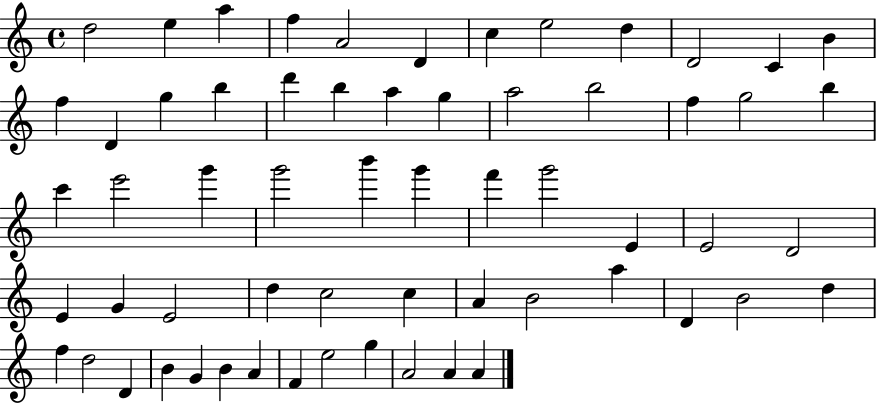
D5/h E5/q A5/q F5/q A4/h D4/q C5/q E5/h D5/q D4/h C4/q B4/q F5/q D4/q G5/q B5/q D6/q B5/q A5/q G5/q A5/h B5/h F5/q G5/h B5/q C6/q E6/h G6/q G6/h B6/q G6/q F6/q G6/h E4/q E4/h D4/h E4/q G4/q E4/h D5/q C5/h C5/q A4/q B4/h A5/q D4/q B4/h D5/q F5/q D5/h D4/q B4/q G4/q B4/q A4/q F4/q E5/h G5/q A4/h A4/q A4/q